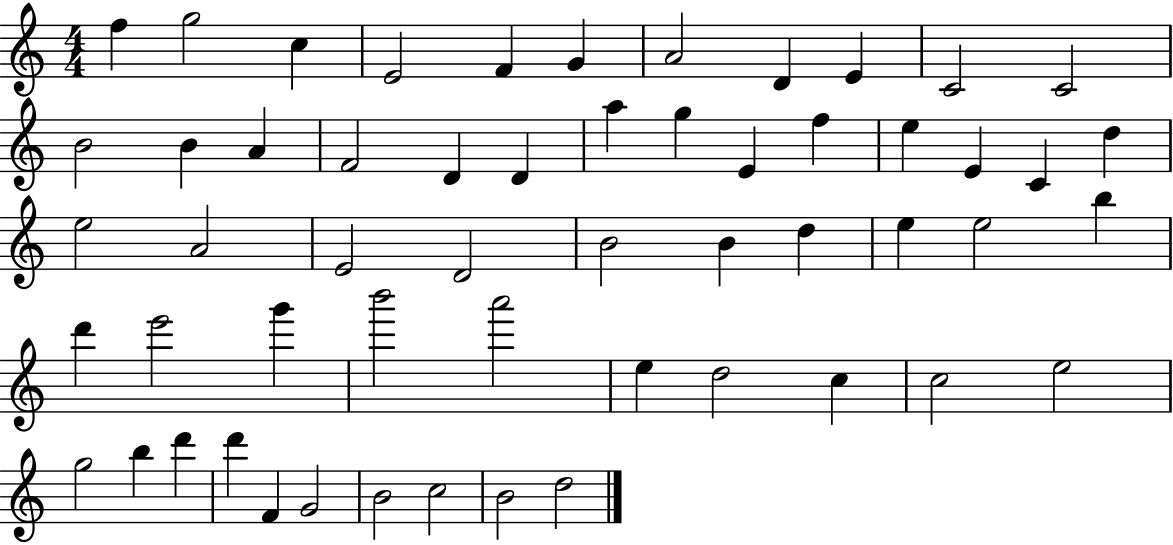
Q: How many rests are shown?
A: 0